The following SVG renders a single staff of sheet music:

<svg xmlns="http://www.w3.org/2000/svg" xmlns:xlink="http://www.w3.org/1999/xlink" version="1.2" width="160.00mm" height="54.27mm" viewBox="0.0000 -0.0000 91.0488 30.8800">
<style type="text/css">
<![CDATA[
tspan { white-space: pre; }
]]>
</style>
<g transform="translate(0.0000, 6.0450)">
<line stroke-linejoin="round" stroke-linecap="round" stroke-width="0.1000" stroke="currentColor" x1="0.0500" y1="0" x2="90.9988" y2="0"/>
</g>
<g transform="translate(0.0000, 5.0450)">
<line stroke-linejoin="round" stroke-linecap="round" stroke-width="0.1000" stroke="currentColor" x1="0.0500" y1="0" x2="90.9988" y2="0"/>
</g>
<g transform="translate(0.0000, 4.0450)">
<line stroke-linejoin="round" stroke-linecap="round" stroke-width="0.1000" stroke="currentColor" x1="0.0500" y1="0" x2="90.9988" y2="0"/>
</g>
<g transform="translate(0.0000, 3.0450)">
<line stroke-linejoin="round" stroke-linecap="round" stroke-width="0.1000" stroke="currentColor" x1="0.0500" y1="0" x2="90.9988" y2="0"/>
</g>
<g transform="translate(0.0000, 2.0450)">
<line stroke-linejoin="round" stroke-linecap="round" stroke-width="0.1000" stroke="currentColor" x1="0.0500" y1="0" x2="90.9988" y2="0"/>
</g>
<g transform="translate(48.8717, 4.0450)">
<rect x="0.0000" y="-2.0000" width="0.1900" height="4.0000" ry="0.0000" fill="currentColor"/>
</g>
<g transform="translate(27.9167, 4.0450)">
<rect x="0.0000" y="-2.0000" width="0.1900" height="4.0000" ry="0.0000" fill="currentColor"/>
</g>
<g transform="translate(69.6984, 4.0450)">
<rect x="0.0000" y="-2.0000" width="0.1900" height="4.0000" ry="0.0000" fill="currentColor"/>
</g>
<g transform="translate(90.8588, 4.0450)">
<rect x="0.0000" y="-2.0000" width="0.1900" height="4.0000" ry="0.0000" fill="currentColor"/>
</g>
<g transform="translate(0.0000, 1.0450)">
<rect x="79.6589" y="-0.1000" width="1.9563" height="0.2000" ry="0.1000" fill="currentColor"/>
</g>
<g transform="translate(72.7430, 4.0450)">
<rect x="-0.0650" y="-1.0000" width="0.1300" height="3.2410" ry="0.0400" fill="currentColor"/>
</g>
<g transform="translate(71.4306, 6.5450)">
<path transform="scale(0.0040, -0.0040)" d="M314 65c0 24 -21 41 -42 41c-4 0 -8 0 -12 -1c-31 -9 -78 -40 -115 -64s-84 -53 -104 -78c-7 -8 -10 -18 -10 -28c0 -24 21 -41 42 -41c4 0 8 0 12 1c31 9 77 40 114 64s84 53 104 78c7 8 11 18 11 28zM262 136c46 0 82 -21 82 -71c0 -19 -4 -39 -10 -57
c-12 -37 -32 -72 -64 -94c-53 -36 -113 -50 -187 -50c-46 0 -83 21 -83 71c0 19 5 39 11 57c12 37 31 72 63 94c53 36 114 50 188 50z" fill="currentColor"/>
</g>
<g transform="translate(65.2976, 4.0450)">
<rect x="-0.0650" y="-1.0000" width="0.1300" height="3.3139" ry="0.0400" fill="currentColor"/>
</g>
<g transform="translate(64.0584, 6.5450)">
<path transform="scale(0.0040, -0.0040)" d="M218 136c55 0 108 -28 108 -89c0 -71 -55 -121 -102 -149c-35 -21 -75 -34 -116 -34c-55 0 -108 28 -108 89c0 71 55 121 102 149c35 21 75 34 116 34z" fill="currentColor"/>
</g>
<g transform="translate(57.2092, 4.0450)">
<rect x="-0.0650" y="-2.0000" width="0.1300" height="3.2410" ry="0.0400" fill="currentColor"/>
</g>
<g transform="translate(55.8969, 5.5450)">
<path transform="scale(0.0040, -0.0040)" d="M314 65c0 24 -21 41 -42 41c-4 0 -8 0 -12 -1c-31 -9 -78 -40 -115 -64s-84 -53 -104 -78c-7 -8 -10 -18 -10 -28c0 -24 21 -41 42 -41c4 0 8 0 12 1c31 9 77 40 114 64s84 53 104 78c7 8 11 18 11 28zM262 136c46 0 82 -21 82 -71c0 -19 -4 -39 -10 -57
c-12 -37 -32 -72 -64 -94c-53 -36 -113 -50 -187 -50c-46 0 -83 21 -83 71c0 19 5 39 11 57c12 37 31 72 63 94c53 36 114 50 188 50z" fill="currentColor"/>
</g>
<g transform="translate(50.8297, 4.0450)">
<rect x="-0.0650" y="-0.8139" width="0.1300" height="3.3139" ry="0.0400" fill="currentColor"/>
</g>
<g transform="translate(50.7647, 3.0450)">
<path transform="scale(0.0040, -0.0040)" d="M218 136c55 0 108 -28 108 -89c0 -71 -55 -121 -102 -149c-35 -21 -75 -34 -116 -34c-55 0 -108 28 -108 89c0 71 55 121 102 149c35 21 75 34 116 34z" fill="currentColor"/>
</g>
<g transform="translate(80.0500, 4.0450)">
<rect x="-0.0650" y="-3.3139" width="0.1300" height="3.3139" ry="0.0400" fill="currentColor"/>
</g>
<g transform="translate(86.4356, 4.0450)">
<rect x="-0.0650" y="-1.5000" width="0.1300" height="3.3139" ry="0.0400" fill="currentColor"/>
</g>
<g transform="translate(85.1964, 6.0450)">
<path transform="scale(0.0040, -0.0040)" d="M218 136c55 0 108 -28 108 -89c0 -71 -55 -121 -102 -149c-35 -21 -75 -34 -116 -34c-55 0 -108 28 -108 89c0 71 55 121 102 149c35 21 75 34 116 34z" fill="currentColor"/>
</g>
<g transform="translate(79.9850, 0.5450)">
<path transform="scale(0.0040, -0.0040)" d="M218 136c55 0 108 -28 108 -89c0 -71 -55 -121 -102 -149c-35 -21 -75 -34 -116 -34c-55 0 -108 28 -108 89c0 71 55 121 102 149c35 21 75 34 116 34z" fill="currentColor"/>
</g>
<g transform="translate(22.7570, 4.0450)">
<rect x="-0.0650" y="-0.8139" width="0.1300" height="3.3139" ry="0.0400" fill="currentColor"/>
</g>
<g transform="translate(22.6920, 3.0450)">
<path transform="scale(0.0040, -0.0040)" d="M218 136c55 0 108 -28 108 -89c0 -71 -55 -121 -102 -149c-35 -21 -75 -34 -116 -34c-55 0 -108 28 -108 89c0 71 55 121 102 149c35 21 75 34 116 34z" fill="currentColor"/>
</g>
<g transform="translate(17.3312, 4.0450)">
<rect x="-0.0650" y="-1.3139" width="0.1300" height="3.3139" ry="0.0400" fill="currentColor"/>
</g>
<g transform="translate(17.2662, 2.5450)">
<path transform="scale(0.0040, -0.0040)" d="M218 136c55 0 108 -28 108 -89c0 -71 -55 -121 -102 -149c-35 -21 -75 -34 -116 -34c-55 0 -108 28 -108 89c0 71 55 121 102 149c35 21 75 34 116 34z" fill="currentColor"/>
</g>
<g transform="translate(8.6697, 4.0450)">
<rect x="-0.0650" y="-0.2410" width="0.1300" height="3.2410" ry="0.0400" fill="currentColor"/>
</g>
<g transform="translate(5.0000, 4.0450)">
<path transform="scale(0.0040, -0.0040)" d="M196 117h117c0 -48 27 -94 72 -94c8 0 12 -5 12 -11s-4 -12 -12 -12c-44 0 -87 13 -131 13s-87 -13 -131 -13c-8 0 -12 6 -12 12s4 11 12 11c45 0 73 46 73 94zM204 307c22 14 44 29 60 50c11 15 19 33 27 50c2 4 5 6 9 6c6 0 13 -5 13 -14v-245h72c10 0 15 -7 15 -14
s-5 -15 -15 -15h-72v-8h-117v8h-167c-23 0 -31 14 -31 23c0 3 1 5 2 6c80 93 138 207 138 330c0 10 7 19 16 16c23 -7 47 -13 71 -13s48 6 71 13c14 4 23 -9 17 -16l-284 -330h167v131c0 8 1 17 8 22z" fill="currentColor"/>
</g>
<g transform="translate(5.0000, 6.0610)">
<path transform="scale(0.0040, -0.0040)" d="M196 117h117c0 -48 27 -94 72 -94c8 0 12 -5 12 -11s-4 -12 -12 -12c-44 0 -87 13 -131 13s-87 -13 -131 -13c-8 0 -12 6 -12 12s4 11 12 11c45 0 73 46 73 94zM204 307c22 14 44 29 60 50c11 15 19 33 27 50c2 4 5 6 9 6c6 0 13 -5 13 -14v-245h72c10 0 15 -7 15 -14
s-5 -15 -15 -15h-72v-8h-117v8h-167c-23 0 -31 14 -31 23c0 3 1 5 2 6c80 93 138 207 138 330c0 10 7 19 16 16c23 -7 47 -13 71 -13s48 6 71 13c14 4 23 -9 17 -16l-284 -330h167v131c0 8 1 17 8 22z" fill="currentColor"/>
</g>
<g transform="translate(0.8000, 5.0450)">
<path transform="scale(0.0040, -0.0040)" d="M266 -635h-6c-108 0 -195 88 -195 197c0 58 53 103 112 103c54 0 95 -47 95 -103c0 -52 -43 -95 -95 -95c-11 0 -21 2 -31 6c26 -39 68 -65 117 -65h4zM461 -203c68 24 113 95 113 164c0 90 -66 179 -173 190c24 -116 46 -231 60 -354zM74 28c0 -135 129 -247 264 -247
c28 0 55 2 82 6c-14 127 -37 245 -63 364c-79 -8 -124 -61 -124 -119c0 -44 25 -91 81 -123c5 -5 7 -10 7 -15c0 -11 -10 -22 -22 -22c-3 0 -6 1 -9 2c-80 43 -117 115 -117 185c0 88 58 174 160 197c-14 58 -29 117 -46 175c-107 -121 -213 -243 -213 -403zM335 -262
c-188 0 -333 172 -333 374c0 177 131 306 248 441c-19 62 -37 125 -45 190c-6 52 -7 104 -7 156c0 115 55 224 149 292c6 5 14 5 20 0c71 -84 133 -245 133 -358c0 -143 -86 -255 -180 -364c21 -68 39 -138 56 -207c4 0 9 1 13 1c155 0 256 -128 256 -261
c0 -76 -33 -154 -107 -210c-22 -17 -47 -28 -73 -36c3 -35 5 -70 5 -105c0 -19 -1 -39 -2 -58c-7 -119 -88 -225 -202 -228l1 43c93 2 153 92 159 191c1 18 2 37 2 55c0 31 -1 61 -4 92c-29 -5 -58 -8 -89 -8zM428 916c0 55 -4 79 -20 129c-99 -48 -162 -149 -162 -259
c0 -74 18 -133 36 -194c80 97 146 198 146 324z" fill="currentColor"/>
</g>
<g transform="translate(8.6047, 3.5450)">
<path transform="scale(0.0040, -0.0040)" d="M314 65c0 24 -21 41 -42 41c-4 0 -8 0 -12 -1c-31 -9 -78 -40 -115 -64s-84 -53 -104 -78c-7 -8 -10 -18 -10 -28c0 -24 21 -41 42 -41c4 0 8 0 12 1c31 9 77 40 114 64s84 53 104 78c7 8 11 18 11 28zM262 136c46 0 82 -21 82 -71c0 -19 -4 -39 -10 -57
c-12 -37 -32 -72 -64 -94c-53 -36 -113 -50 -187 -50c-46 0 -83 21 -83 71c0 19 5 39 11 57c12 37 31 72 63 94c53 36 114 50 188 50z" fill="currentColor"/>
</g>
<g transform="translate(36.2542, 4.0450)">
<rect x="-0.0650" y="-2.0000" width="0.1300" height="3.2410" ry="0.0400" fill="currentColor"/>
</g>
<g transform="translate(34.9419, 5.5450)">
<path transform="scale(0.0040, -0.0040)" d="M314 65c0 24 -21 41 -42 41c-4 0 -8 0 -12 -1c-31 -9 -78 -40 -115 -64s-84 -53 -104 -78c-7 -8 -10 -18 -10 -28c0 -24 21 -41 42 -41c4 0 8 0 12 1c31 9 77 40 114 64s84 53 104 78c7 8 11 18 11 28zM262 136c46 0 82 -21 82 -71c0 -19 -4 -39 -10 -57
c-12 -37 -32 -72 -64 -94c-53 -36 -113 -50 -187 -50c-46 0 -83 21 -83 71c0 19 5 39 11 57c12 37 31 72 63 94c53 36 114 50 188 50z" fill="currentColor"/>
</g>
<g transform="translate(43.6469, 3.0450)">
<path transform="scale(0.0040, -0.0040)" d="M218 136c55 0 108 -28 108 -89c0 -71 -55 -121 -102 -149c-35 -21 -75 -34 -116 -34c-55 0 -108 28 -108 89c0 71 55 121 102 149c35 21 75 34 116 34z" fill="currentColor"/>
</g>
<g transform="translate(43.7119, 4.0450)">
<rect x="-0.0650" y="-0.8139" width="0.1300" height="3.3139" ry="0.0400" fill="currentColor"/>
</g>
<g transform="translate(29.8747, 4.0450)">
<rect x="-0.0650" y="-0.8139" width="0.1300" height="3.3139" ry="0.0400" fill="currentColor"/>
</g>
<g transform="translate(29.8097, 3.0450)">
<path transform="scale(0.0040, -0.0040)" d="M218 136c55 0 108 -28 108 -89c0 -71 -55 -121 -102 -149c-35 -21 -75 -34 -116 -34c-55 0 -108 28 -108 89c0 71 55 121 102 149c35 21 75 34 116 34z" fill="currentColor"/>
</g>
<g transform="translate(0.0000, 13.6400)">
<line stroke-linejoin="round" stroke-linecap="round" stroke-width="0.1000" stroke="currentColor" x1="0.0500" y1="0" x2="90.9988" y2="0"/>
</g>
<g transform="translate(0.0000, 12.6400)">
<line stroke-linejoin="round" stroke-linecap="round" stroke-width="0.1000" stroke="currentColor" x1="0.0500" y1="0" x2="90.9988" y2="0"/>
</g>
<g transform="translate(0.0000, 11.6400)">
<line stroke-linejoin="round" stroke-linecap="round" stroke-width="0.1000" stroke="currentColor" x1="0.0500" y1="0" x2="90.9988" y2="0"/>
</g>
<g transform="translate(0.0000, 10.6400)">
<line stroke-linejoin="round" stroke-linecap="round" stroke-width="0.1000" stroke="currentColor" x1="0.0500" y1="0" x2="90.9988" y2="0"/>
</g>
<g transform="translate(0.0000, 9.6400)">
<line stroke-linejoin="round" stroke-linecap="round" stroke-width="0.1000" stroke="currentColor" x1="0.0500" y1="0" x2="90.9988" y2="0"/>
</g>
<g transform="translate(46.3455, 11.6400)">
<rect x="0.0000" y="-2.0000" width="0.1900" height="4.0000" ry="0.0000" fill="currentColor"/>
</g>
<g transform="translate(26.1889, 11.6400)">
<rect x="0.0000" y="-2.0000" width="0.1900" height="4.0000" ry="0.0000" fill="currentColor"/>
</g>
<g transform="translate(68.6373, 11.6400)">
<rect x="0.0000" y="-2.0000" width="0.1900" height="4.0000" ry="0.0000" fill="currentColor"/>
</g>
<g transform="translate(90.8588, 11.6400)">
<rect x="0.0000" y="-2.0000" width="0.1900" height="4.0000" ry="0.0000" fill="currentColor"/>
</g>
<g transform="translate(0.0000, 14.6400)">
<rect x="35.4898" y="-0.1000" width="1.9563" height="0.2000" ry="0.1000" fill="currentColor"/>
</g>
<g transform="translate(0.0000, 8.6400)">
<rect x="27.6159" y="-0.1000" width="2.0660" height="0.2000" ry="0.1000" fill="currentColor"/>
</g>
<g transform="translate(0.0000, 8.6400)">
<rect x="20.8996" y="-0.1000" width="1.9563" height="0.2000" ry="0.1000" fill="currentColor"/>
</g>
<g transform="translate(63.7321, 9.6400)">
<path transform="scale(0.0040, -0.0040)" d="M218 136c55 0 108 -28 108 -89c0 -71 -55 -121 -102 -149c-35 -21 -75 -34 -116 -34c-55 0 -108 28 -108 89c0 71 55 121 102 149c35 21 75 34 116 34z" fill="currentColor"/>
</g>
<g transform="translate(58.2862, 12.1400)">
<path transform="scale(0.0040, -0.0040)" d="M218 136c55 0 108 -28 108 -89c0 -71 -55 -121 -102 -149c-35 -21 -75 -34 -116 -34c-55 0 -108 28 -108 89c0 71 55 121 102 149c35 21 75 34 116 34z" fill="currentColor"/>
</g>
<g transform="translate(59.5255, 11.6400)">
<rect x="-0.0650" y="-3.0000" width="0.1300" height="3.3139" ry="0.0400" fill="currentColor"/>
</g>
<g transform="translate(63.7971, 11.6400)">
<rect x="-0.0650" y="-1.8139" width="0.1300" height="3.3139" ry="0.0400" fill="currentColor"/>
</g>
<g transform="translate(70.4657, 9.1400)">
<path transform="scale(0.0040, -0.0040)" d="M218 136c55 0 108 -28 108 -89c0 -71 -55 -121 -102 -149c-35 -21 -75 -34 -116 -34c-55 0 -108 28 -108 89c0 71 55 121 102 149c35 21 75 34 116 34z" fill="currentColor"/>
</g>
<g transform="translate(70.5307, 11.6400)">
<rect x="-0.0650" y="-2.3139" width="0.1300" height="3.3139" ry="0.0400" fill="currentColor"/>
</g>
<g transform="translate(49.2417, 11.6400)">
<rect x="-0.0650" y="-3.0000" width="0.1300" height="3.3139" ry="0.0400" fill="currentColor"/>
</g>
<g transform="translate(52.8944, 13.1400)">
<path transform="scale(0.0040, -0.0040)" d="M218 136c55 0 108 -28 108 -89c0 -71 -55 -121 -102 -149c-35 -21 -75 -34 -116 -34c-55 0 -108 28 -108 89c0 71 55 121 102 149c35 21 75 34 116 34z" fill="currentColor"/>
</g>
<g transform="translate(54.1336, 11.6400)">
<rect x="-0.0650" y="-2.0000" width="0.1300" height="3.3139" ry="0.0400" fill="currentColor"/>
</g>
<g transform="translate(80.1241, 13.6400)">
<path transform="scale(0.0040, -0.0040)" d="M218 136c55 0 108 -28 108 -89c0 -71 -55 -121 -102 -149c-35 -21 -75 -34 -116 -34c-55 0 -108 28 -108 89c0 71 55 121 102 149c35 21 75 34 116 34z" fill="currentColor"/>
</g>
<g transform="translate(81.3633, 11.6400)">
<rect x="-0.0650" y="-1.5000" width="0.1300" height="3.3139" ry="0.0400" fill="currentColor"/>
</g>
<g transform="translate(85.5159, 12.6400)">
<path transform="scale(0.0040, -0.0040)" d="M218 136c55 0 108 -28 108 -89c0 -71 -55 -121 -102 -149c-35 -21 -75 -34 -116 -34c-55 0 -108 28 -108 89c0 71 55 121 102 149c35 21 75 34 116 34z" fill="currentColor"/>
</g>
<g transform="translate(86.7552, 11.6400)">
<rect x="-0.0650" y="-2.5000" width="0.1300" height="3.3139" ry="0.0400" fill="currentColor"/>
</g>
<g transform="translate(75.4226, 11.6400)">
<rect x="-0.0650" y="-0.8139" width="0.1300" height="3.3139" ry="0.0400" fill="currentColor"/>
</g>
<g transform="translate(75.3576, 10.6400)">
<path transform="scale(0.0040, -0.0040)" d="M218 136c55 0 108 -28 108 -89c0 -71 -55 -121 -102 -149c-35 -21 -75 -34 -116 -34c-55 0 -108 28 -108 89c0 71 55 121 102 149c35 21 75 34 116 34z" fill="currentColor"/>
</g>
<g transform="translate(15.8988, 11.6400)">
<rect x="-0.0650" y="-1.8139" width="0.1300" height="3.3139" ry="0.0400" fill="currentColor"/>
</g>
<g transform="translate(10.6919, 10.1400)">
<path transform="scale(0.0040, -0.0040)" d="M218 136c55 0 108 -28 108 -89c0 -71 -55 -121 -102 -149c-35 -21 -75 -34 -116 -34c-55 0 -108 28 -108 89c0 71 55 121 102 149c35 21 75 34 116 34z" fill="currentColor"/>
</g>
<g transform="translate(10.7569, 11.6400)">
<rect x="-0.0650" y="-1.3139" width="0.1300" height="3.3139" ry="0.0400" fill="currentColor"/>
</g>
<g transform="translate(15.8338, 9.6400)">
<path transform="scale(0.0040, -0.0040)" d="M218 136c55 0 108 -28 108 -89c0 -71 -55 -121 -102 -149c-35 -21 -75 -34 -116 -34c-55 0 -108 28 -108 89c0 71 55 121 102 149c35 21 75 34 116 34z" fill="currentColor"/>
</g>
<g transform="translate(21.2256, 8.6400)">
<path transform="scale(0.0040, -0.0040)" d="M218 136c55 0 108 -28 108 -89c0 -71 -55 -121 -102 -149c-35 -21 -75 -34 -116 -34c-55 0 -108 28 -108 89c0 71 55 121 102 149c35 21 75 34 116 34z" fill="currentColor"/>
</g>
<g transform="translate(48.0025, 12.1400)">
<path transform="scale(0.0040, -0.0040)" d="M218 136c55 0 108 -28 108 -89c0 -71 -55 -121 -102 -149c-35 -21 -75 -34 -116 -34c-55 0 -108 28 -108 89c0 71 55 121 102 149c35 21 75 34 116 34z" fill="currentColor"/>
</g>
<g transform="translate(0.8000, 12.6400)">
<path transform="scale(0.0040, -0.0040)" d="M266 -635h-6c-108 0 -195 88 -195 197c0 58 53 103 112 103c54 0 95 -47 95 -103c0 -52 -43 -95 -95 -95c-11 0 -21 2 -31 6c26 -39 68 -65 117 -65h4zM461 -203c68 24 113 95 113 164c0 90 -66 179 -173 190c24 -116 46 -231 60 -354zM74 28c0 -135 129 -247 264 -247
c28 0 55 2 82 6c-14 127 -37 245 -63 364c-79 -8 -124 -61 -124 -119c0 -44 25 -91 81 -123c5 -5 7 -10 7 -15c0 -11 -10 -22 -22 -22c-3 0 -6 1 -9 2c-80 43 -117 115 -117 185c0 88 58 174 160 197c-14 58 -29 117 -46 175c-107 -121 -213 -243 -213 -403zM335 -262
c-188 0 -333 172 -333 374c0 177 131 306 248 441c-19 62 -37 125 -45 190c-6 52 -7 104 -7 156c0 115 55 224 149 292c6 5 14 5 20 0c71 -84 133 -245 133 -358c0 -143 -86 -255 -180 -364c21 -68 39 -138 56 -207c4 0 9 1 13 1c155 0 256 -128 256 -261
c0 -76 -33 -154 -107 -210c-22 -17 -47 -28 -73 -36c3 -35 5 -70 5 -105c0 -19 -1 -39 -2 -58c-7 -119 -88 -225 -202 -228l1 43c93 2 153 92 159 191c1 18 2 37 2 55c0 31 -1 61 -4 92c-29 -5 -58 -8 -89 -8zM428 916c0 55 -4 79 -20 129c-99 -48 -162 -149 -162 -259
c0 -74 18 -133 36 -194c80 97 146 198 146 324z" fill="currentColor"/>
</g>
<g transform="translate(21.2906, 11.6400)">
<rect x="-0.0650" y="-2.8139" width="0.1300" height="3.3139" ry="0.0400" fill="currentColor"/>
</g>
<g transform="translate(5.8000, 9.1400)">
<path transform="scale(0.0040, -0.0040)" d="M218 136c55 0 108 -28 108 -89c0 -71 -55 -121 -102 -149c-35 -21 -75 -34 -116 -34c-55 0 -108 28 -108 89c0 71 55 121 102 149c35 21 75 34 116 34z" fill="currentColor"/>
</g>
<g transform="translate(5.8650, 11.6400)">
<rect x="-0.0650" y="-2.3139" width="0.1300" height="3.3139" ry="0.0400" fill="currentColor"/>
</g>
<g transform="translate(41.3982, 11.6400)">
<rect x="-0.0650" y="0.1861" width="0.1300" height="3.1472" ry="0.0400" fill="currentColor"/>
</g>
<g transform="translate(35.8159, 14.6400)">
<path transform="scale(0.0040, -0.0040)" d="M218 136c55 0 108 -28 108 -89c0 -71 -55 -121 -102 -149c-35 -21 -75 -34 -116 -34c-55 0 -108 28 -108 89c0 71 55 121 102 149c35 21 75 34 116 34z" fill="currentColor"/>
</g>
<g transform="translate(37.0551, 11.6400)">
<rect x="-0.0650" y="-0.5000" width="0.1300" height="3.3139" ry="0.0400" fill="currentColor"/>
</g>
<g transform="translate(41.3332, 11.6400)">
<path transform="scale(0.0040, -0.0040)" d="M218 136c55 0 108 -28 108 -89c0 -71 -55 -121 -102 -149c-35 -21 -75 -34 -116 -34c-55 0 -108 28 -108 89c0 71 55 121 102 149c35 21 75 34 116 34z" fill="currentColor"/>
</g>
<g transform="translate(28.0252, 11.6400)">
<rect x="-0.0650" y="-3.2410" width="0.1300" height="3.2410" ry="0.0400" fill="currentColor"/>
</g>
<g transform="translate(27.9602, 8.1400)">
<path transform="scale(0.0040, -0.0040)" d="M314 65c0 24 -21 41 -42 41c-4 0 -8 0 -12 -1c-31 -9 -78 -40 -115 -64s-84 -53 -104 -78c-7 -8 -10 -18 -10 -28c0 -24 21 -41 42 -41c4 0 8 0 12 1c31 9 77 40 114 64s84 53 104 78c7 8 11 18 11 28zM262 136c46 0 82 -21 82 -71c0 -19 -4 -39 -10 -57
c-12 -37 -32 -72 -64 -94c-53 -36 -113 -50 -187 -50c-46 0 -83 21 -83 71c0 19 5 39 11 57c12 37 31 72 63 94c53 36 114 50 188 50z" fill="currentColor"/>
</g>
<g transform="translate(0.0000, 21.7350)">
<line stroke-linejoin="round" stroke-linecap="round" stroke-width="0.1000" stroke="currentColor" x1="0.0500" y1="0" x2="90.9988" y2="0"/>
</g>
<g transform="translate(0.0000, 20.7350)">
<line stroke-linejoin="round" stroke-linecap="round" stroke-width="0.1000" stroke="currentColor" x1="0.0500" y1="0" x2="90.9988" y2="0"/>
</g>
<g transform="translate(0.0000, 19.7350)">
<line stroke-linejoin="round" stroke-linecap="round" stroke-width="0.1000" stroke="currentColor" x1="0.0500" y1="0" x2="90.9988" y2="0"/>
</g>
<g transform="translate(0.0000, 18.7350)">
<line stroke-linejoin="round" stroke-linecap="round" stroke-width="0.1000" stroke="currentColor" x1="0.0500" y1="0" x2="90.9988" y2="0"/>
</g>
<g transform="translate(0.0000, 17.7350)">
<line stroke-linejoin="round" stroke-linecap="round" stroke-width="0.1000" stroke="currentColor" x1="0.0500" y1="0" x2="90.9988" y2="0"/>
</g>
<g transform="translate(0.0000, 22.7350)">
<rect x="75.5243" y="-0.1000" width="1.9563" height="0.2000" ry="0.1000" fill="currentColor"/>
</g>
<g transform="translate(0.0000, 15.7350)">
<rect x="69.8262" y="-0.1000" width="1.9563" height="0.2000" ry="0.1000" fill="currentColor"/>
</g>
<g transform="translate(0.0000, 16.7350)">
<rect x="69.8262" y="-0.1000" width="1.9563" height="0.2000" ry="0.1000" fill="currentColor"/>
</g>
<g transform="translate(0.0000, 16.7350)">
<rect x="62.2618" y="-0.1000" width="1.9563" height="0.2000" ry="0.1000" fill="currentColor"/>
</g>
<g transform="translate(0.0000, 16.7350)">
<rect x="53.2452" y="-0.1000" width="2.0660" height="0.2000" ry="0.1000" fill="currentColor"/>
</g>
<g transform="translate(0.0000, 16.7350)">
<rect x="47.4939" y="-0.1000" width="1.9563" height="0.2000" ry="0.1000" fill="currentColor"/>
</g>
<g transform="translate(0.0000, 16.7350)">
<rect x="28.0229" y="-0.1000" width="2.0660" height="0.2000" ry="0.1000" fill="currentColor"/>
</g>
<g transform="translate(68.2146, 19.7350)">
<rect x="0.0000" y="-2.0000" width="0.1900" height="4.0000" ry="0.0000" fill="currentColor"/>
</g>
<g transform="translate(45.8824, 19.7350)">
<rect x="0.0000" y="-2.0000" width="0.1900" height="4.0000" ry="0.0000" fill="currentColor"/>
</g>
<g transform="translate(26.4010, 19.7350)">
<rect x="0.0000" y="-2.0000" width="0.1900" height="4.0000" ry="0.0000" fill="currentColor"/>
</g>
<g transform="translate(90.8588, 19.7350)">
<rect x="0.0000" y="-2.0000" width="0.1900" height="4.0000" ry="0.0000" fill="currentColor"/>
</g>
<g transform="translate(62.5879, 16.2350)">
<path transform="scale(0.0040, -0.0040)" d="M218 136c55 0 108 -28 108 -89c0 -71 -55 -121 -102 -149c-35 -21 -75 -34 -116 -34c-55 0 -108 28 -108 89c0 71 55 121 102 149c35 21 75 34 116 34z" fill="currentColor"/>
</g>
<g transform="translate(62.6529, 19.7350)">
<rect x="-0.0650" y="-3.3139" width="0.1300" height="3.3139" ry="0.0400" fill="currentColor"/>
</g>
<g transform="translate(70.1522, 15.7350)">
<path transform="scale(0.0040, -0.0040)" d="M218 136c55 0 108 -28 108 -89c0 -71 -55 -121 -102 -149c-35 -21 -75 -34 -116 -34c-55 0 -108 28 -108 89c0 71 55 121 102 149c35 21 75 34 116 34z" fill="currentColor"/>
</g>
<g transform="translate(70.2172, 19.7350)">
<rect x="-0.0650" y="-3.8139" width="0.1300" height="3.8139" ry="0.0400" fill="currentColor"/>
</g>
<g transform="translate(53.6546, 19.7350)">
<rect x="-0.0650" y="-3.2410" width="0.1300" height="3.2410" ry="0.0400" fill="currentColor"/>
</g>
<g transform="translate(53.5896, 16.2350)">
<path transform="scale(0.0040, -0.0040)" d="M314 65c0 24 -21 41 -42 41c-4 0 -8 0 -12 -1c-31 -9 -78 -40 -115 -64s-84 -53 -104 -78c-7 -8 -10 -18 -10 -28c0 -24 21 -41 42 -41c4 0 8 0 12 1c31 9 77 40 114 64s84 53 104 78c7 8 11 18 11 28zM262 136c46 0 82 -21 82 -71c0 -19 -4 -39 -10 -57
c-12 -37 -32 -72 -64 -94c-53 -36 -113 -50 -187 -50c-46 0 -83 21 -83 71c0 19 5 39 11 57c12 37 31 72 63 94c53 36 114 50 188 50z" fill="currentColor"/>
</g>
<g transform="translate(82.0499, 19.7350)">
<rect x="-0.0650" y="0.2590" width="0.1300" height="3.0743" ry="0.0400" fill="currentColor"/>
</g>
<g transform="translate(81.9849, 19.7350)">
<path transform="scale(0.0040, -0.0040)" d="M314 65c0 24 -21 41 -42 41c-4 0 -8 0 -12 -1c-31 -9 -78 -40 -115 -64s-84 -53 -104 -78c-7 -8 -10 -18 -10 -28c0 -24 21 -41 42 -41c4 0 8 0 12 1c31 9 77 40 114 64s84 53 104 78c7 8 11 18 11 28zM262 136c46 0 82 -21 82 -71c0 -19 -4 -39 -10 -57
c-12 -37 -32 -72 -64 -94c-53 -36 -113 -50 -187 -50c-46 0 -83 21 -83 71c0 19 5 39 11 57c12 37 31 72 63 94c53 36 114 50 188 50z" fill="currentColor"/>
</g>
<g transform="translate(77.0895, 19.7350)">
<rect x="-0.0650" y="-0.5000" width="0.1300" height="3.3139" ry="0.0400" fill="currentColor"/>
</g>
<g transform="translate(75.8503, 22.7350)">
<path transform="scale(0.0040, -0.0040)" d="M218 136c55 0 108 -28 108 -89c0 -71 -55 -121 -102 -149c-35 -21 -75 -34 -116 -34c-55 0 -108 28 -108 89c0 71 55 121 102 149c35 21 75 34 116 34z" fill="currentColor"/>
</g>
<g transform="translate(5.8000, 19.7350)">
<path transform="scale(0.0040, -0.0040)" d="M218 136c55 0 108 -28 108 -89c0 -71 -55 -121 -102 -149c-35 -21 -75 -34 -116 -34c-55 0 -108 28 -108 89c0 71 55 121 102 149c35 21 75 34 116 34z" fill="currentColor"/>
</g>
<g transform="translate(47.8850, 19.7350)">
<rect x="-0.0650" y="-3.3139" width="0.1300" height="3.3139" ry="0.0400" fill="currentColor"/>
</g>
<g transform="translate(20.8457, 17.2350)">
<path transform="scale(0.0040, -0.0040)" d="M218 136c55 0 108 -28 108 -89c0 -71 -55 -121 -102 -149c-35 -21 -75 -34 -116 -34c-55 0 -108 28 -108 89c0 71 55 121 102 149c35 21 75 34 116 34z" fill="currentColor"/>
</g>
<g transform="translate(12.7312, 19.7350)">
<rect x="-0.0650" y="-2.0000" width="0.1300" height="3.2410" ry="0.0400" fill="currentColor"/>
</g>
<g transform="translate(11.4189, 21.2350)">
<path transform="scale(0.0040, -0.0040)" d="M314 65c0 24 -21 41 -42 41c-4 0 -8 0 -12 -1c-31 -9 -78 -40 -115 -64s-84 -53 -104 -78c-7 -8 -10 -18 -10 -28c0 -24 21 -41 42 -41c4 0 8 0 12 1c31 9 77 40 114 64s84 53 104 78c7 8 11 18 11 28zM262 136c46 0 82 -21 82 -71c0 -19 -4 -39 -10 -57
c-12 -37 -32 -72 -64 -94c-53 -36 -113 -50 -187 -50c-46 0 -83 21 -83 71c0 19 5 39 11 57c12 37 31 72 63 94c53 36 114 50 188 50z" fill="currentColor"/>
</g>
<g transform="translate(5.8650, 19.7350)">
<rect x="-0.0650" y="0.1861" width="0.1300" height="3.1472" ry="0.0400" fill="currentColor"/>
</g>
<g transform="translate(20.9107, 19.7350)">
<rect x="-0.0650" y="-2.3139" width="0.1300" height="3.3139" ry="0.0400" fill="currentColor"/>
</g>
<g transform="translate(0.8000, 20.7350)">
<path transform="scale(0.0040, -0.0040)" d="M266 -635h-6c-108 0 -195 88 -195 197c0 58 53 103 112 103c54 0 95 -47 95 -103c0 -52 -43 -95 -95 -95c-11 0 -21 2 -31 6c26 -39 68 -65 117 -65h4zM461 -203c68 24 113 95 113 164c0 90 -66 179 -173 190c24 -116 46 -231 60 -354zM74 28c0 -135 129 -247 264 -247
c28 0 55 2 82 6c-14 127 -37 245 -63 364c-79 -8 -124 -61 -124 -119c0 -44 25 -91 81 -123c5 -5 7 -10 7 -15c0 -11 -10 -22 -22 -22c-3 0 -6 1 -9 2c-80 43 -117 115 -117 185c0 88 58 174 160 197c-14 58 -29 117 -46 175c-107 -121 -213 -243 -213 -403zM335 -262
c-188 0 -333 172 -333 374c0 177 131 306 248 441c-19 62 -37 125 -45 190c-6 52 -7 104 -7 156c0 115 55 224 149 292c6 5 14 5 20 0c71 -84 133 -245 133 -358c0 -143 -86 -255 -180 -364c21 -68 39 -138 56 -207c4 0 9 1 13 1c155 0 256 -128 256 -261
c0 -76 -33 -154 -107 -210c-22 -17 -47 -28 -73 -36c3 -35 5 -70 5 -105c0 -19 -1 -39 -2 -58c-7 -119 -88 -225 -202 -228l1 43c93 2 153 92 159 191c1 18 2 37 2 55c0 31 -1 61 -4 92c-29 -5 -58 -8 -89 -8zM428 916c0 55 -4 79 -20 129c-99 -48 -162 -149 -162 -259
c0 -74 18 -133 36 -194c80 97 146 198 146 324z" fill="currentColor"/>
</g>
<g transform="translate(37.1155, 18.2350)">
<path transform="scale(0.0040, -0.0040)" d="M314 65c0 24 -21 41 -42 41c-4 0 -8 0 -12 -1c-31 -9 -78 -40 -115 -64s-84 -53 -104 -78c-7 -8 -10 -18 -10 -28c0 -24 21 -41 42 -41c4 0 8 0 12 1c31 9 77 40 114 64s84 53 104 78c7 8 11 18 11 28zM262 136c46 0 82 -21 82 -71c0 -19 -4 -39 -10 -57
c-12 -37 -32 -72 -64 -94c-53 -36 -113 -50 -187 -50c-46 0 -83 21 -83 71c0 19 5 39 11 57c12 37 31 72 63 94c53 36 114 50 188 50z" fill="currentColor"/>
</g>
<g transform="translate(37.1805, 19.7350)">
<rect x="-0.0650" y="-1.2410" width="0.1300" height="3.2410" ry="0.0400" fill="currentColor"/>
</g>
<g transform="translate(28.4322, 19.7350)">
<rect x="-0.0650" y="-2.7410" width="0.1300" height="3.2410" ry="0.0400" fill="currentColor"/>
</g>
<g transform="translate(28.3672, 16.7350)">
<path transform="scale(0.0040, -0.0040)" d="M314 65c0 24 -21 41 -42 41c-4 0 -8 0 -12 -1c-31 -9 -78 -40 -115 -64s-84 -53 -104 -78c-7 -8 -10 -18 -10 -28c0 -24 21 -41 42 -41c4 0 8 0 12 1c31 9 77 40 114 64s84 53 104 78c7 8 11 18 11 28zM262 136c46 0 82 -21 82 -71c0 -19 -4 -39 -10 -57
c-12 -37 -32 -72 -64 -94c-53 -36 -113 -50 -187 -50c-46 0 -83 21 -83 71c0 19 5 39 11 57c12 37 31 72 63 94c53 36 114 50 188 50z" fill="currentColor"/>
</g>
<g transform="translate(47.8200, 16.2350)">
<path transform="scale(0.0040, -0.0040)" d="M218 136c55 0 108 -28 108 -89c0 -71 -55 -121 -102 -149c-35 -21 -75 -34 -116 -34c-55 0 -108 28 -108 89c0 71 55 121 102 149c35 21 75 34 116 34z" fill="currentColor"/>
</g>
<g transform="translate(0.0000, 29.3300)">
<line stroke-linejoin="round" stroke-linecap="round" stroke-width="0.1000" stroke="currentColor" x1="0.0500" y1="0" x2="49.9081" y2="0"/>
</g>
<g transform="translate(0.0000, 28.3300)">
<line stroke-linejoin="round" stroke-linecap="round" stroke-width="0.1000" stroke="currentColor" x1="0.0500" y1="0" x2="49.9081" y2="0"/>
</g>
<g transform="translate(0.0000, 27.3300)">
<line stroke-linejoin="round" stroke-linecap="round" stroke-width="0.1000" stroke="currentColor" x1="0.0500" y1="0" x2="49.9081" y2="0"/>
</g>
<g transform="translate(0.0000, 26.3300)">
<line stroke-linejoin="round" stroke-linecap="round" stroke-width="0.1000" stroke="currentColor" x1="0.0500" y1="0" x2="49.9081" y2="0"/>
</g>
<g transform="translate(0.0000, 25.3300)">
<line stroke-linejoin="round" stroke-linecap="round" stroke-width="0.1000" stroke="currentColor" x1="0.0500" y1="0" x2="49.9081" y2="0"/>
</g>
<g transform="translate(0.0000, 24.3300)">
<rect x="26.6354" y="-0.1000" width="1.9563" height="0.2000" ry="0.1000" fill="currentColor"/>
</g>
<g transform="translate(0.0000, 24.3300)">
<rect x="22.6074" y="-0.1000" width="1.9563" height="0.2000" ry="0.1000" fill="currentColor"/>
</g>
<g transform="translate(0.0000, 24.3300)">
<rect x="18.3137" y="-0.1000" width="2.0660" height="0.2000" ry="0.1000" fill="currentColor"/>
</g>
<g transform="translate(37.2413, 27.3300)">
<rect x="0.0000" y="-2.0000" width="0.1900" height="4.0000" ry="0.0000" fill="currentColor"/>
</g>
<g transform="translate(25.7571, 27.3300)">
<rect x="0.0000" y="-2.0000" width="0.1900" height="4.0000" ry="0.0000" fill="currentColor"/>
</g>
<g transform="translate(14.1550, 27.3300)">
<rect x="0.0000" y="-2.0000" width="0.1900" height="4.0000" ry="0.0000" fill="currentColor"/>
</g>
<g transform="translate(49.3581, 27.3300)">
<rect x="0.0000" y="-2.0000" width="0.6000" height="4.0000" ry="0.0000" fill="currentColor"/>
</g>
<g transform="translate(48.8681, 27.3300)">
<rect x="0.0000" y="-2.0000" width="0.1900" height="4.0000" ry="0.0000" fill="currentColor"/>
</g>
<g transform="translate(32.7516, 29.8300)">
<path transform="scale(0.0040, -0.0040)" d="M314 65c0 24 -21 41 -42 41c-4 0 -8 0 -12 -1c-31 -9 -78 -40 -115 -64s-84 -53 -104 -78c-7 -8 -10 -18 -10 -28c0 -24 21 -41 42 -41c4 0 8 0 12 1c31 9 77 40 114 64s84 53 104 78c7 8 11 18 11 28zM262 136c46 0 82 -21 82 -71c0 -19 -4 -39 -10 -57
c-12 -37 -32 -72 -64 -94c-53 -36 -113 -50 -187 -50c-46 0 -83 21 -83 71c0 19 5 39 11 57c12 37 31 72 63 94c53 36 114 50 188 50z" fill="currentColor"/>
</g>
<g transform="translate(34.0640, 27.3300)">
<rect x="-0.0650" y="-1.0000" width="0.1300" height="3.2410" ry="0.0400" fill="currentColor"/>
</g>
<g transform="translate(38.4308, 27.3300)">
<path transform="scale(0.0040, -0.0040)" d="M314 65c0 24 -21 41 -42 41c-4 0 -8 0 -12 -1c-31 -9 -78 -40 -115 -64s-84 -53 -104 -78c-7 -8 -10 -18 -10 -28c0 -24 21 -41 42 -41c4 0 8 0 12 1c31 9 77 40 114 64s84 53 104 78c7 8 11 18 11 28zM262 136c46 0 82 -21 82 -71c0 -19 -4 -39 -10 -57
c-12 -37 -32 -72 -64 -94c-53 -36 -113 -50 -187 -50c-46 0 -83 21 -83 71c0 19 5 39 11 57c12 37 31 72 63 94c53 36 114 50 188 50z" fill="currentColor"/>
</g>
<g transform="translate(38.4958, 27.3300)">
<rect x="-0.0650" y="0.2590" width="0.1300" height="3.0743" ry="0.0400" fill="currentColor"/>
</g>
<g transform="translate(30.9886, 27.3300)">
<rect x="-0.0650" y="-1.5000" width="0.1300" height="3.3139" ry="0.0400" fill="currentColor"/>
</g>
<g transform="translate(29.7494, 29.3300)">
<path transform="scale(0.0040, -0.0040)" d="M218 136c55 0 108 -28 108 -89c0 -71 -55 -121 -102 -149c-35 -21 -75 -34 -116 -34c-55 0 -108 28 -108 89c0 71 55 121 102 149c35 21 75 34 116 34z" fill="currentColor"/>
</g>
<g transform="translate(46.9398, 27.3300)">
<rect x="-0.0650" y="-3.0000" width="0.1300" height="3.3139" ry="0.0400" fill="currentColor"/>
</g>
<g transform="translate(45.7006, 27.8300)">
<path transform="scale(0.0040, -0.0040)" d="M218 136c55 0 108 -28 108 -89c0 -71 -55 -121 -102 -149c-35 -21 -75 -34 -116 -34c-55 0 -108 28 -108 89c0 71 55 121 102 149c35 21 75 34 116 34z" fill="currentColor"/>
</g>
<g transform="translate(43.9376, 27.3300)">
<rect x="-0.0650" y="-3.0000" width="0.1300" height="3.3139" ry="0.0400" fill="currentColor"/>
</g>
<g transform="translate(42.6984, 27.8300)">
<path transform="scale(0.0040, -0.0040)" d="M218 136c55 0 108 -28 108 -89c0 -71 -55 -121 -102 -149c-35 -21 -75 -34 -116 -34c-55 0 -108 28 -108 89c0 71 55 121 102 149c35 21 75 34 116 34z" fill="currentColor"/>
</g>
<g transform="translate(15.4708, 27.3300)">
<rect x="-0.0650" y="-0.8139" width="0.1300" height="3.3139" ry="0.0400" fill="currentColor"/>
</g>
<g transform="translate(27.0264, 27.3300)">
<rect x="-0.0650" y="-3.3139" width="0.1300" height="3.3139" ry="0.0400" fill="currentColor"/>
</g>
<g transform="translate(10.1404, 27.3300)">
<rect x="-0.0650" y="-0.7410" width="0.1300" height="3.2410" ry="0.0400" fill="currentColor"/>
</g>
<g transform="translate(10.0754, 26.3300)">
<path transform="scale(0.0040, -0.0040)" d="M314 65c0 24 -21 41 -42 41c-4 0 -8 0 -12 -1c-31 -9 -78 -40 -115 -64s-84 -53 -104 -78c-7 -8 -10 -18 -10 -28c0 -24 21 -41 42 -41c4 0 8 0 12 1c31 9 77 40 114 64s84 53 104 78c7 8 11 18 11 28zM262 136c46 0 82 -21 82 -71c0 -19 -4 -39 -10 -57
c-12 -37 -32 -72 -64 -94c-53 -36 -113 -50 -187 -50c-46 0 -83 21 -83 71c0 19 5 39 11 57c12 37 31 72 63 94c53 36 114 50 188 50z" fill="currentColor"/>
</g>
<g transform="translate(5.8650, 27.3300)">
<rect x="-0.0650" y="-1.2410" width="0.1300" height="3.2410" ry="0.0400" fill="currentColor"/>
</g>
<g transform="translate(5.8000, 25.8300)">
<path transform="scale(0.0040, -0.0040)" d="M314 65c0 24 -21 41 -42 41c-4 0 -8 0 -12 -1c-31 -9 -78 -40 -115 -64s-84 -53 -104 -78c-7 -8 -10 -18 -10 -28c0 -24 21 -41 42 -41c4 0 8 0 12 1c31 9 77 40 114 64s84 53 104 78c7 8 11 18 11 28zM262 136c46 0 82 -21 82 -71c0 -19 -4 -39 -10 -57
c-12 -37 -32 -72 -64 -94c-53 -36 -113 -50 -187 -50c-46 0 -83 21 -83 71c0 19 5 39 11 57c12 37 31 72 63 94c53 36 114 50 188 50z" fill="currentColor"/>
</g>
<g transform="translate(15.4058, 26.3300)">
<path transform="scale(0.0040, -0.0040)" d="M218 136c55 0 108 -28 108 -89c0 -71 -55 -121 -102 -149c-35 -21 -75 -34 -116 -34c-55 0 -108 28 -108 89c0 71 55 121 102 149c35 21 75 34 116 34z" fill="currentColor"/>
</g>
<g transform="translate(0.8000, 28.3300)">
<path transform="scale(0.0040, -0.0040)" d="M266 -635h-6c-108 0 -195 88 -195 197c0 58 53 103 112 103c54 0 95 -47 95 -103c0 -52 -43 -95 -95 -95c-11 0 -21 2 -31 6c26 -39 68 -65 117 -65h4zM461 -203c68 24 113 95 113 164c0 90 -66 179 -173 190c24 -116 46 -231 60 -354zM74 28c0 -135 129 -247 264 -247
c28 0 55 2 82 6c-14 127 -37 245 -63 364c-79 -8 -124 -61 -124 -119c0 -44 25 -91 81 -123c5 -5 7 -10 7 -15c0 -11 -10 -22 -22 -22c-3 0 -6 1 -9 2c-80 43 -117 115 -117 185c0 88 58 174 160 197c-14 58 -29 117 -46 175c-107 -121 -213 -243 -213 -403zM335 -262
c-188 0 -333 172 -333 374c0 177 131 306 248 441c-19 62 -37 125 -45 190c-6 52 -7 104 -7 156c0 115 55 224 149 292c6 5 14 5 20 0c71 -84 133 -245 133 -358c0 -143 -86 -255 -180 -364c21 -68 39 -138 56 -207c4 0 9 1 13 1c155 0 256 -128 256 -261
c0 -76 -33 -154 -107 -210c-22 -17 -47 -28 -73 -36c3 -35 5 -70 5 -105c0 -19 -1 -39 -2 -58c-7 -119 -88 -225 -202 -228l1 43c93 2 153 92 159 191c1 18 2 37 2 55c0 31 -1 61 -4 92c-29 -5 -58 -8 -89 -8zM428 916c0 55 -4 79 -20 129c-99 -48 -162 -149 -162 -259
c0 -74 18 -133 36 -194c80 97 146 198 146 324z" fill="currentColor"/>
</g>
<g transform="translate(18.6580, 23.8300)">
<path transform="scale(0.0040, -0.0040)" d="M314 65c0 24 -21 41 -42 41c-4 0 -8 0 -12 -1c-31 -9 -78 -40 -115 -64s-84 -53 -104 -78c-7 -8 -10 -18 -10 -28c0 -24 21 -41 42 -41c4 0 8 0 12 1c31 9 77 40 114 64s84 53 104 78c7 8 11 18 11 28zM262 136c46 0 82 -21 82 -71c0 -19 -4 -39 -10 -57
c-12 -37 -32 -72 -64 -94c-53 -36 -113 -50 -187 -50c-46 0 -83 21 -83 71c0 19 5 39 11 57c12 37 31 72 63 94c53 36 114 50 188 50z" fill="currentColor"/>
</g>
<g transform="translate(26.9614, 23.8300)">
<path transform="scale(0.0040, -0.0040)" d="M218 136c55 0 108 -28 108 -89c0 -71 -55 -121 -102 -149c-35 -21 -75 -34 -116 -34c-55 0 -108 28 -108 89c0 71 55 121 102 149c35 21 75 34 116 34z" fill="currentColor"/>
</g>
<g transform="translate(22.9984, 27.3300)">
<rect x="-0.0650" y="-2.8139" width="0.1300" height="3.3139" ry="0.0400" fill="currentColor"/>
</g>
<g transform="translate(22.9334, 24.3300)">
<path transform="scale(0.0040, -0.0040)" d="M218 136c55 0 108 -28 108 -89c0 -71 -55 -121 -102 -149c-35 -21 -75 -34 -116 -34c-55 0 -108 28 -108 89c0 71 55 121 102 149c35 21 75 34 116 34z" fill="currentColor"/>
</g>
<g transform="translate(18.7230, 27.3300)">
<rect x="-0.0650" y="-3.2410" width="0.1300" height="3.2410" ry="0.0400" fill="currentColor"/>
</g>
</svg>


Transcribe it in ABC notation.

X:1
T:
M:4/4
L:1/8
K:C
c4 e2 d2 | d2 F4 d2 | d2 F4 D2 | D4 b2 E2 |
g2 e2 f2 a2 | b4 C2 B2 | A2 F2 A2 f2 | g2 d2 E2 G2 |
B2 F4 g2 | a4 e4 | b2 b4 b2 | c'2 C2 B4 |
e4 d4 | d2 b4 a2 | b2 E2 D4 | B4 A2 A2 |]